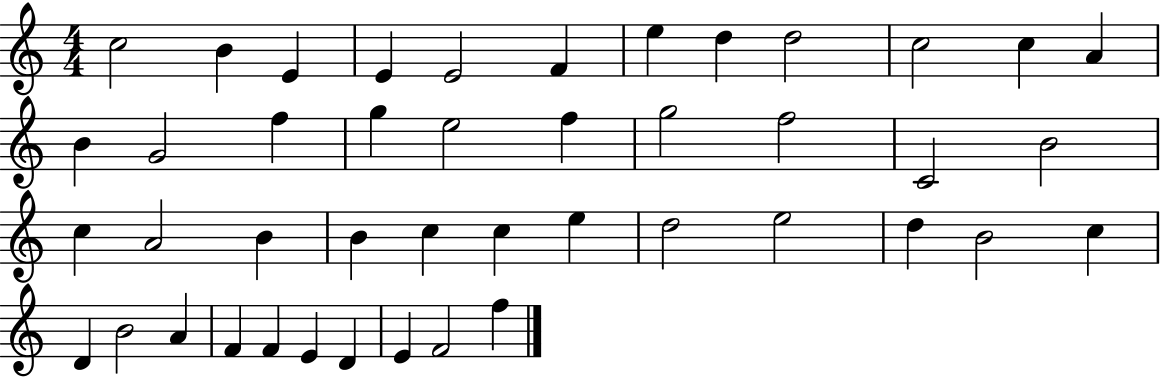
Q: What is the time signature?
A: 4/4